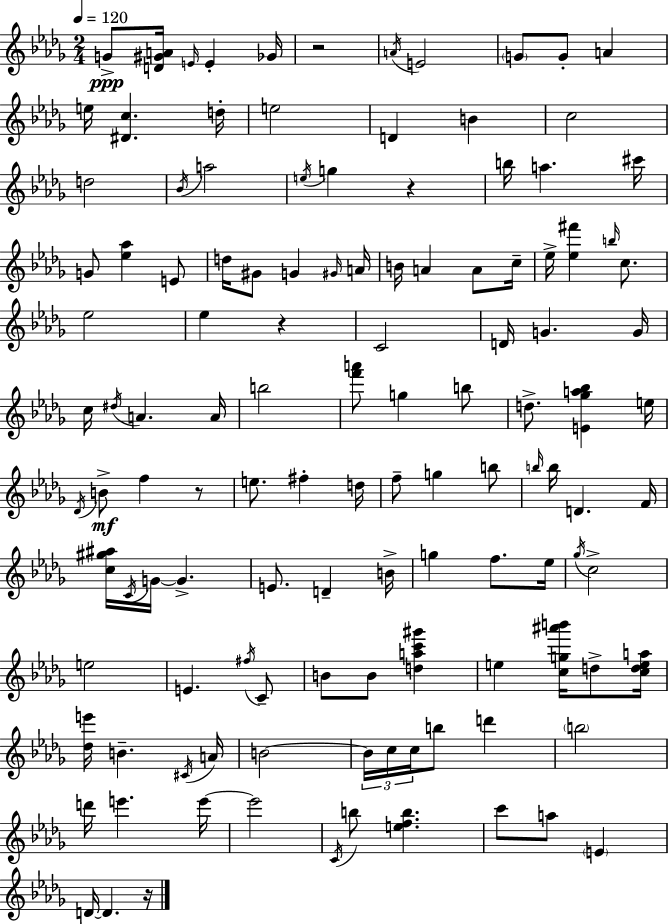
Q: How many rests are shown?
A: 5